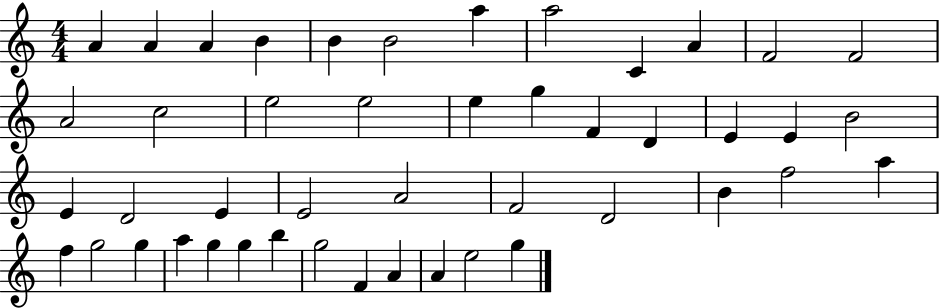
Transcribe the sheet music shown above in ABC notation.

X:1
T:
M:4/4
L:1/8
K:C
A2 A2 A2 B2 | B2 B4 a2 | a4 C2 A2 | F4 F4 |
A4 c4 | e4 e4 | e2 g2 F2 D2 | E2 E2 B4 |
E2 D4 E2 | E4 A4 | F4 D4 | B2 f4 a2 |
f2 g4 g2 | a2 g2 g2 b2 | g4 F2 A2 | A2 e4 g2 |]